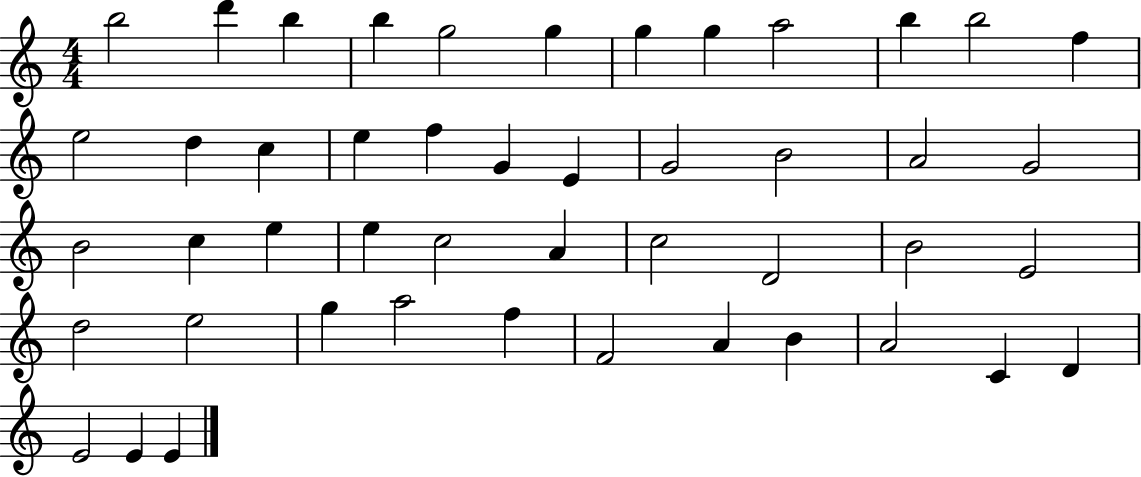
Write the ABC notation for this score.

X:1
T:
M:4/4
L:1/8
K:C
b4 d'2 b2 | b2 g4 g2 | g2 g2 a4 | b2 b4 f2 |
e4 d2 c2 | e2 f2 G2 E2 | G4 B4 | A4 G4 |
B4 c2 e2 | e2 c4 A2 | c4 D4 | B4 E4 |
d4 e4 | g2 a4 f2 | F4 A2 B2 | A4 C2 D2 |
E4 E2 E2 |]